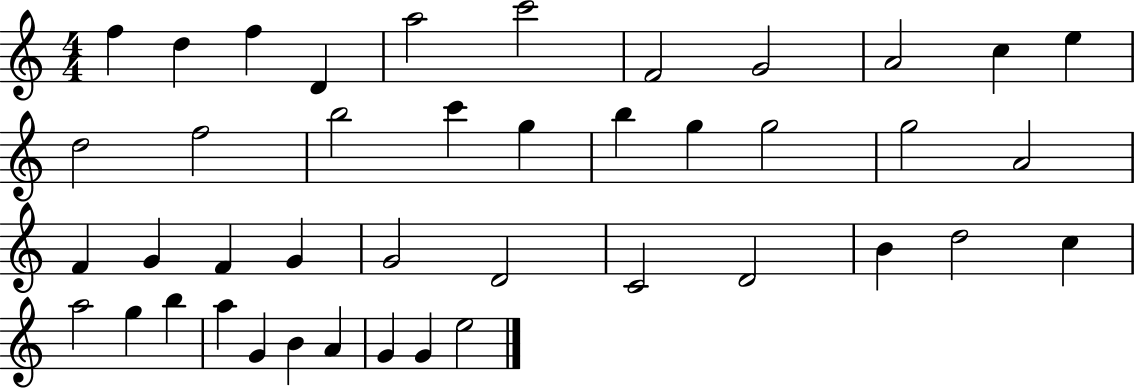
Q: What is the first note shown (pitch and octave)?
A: F5